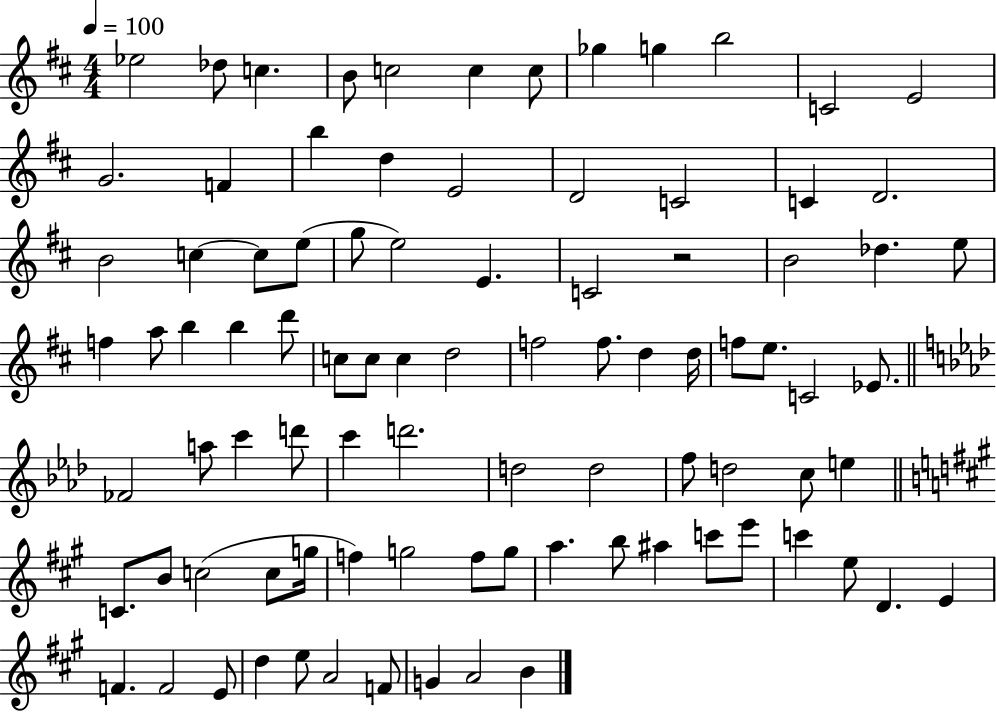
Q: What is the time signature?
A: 4/4